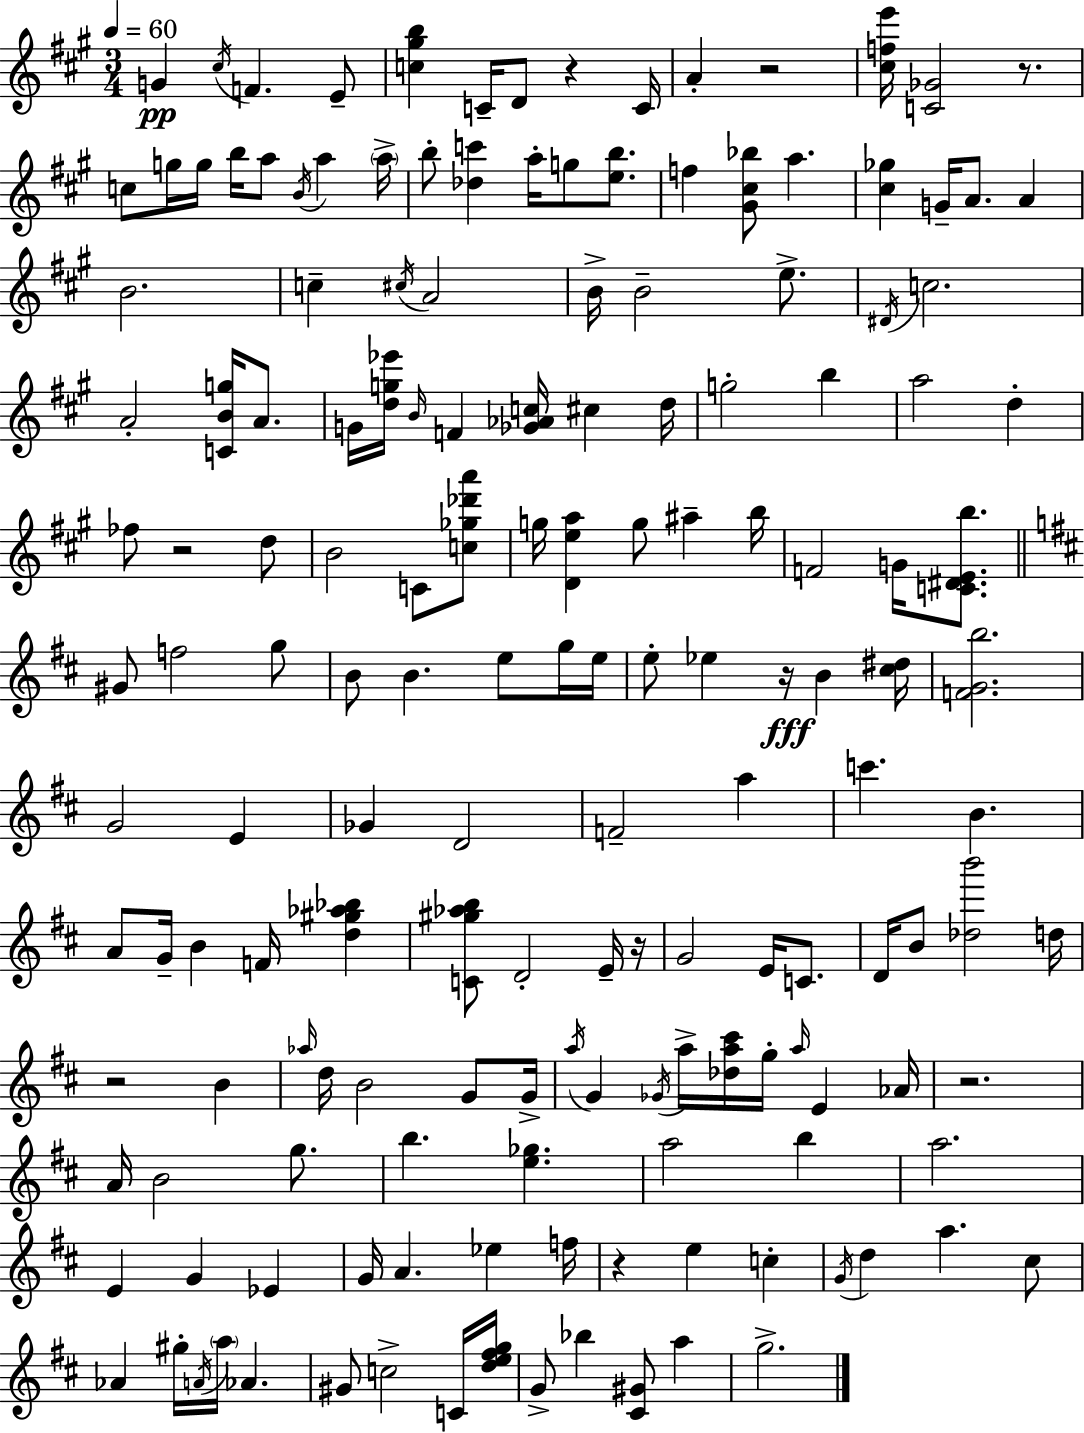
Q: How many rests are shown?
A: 9